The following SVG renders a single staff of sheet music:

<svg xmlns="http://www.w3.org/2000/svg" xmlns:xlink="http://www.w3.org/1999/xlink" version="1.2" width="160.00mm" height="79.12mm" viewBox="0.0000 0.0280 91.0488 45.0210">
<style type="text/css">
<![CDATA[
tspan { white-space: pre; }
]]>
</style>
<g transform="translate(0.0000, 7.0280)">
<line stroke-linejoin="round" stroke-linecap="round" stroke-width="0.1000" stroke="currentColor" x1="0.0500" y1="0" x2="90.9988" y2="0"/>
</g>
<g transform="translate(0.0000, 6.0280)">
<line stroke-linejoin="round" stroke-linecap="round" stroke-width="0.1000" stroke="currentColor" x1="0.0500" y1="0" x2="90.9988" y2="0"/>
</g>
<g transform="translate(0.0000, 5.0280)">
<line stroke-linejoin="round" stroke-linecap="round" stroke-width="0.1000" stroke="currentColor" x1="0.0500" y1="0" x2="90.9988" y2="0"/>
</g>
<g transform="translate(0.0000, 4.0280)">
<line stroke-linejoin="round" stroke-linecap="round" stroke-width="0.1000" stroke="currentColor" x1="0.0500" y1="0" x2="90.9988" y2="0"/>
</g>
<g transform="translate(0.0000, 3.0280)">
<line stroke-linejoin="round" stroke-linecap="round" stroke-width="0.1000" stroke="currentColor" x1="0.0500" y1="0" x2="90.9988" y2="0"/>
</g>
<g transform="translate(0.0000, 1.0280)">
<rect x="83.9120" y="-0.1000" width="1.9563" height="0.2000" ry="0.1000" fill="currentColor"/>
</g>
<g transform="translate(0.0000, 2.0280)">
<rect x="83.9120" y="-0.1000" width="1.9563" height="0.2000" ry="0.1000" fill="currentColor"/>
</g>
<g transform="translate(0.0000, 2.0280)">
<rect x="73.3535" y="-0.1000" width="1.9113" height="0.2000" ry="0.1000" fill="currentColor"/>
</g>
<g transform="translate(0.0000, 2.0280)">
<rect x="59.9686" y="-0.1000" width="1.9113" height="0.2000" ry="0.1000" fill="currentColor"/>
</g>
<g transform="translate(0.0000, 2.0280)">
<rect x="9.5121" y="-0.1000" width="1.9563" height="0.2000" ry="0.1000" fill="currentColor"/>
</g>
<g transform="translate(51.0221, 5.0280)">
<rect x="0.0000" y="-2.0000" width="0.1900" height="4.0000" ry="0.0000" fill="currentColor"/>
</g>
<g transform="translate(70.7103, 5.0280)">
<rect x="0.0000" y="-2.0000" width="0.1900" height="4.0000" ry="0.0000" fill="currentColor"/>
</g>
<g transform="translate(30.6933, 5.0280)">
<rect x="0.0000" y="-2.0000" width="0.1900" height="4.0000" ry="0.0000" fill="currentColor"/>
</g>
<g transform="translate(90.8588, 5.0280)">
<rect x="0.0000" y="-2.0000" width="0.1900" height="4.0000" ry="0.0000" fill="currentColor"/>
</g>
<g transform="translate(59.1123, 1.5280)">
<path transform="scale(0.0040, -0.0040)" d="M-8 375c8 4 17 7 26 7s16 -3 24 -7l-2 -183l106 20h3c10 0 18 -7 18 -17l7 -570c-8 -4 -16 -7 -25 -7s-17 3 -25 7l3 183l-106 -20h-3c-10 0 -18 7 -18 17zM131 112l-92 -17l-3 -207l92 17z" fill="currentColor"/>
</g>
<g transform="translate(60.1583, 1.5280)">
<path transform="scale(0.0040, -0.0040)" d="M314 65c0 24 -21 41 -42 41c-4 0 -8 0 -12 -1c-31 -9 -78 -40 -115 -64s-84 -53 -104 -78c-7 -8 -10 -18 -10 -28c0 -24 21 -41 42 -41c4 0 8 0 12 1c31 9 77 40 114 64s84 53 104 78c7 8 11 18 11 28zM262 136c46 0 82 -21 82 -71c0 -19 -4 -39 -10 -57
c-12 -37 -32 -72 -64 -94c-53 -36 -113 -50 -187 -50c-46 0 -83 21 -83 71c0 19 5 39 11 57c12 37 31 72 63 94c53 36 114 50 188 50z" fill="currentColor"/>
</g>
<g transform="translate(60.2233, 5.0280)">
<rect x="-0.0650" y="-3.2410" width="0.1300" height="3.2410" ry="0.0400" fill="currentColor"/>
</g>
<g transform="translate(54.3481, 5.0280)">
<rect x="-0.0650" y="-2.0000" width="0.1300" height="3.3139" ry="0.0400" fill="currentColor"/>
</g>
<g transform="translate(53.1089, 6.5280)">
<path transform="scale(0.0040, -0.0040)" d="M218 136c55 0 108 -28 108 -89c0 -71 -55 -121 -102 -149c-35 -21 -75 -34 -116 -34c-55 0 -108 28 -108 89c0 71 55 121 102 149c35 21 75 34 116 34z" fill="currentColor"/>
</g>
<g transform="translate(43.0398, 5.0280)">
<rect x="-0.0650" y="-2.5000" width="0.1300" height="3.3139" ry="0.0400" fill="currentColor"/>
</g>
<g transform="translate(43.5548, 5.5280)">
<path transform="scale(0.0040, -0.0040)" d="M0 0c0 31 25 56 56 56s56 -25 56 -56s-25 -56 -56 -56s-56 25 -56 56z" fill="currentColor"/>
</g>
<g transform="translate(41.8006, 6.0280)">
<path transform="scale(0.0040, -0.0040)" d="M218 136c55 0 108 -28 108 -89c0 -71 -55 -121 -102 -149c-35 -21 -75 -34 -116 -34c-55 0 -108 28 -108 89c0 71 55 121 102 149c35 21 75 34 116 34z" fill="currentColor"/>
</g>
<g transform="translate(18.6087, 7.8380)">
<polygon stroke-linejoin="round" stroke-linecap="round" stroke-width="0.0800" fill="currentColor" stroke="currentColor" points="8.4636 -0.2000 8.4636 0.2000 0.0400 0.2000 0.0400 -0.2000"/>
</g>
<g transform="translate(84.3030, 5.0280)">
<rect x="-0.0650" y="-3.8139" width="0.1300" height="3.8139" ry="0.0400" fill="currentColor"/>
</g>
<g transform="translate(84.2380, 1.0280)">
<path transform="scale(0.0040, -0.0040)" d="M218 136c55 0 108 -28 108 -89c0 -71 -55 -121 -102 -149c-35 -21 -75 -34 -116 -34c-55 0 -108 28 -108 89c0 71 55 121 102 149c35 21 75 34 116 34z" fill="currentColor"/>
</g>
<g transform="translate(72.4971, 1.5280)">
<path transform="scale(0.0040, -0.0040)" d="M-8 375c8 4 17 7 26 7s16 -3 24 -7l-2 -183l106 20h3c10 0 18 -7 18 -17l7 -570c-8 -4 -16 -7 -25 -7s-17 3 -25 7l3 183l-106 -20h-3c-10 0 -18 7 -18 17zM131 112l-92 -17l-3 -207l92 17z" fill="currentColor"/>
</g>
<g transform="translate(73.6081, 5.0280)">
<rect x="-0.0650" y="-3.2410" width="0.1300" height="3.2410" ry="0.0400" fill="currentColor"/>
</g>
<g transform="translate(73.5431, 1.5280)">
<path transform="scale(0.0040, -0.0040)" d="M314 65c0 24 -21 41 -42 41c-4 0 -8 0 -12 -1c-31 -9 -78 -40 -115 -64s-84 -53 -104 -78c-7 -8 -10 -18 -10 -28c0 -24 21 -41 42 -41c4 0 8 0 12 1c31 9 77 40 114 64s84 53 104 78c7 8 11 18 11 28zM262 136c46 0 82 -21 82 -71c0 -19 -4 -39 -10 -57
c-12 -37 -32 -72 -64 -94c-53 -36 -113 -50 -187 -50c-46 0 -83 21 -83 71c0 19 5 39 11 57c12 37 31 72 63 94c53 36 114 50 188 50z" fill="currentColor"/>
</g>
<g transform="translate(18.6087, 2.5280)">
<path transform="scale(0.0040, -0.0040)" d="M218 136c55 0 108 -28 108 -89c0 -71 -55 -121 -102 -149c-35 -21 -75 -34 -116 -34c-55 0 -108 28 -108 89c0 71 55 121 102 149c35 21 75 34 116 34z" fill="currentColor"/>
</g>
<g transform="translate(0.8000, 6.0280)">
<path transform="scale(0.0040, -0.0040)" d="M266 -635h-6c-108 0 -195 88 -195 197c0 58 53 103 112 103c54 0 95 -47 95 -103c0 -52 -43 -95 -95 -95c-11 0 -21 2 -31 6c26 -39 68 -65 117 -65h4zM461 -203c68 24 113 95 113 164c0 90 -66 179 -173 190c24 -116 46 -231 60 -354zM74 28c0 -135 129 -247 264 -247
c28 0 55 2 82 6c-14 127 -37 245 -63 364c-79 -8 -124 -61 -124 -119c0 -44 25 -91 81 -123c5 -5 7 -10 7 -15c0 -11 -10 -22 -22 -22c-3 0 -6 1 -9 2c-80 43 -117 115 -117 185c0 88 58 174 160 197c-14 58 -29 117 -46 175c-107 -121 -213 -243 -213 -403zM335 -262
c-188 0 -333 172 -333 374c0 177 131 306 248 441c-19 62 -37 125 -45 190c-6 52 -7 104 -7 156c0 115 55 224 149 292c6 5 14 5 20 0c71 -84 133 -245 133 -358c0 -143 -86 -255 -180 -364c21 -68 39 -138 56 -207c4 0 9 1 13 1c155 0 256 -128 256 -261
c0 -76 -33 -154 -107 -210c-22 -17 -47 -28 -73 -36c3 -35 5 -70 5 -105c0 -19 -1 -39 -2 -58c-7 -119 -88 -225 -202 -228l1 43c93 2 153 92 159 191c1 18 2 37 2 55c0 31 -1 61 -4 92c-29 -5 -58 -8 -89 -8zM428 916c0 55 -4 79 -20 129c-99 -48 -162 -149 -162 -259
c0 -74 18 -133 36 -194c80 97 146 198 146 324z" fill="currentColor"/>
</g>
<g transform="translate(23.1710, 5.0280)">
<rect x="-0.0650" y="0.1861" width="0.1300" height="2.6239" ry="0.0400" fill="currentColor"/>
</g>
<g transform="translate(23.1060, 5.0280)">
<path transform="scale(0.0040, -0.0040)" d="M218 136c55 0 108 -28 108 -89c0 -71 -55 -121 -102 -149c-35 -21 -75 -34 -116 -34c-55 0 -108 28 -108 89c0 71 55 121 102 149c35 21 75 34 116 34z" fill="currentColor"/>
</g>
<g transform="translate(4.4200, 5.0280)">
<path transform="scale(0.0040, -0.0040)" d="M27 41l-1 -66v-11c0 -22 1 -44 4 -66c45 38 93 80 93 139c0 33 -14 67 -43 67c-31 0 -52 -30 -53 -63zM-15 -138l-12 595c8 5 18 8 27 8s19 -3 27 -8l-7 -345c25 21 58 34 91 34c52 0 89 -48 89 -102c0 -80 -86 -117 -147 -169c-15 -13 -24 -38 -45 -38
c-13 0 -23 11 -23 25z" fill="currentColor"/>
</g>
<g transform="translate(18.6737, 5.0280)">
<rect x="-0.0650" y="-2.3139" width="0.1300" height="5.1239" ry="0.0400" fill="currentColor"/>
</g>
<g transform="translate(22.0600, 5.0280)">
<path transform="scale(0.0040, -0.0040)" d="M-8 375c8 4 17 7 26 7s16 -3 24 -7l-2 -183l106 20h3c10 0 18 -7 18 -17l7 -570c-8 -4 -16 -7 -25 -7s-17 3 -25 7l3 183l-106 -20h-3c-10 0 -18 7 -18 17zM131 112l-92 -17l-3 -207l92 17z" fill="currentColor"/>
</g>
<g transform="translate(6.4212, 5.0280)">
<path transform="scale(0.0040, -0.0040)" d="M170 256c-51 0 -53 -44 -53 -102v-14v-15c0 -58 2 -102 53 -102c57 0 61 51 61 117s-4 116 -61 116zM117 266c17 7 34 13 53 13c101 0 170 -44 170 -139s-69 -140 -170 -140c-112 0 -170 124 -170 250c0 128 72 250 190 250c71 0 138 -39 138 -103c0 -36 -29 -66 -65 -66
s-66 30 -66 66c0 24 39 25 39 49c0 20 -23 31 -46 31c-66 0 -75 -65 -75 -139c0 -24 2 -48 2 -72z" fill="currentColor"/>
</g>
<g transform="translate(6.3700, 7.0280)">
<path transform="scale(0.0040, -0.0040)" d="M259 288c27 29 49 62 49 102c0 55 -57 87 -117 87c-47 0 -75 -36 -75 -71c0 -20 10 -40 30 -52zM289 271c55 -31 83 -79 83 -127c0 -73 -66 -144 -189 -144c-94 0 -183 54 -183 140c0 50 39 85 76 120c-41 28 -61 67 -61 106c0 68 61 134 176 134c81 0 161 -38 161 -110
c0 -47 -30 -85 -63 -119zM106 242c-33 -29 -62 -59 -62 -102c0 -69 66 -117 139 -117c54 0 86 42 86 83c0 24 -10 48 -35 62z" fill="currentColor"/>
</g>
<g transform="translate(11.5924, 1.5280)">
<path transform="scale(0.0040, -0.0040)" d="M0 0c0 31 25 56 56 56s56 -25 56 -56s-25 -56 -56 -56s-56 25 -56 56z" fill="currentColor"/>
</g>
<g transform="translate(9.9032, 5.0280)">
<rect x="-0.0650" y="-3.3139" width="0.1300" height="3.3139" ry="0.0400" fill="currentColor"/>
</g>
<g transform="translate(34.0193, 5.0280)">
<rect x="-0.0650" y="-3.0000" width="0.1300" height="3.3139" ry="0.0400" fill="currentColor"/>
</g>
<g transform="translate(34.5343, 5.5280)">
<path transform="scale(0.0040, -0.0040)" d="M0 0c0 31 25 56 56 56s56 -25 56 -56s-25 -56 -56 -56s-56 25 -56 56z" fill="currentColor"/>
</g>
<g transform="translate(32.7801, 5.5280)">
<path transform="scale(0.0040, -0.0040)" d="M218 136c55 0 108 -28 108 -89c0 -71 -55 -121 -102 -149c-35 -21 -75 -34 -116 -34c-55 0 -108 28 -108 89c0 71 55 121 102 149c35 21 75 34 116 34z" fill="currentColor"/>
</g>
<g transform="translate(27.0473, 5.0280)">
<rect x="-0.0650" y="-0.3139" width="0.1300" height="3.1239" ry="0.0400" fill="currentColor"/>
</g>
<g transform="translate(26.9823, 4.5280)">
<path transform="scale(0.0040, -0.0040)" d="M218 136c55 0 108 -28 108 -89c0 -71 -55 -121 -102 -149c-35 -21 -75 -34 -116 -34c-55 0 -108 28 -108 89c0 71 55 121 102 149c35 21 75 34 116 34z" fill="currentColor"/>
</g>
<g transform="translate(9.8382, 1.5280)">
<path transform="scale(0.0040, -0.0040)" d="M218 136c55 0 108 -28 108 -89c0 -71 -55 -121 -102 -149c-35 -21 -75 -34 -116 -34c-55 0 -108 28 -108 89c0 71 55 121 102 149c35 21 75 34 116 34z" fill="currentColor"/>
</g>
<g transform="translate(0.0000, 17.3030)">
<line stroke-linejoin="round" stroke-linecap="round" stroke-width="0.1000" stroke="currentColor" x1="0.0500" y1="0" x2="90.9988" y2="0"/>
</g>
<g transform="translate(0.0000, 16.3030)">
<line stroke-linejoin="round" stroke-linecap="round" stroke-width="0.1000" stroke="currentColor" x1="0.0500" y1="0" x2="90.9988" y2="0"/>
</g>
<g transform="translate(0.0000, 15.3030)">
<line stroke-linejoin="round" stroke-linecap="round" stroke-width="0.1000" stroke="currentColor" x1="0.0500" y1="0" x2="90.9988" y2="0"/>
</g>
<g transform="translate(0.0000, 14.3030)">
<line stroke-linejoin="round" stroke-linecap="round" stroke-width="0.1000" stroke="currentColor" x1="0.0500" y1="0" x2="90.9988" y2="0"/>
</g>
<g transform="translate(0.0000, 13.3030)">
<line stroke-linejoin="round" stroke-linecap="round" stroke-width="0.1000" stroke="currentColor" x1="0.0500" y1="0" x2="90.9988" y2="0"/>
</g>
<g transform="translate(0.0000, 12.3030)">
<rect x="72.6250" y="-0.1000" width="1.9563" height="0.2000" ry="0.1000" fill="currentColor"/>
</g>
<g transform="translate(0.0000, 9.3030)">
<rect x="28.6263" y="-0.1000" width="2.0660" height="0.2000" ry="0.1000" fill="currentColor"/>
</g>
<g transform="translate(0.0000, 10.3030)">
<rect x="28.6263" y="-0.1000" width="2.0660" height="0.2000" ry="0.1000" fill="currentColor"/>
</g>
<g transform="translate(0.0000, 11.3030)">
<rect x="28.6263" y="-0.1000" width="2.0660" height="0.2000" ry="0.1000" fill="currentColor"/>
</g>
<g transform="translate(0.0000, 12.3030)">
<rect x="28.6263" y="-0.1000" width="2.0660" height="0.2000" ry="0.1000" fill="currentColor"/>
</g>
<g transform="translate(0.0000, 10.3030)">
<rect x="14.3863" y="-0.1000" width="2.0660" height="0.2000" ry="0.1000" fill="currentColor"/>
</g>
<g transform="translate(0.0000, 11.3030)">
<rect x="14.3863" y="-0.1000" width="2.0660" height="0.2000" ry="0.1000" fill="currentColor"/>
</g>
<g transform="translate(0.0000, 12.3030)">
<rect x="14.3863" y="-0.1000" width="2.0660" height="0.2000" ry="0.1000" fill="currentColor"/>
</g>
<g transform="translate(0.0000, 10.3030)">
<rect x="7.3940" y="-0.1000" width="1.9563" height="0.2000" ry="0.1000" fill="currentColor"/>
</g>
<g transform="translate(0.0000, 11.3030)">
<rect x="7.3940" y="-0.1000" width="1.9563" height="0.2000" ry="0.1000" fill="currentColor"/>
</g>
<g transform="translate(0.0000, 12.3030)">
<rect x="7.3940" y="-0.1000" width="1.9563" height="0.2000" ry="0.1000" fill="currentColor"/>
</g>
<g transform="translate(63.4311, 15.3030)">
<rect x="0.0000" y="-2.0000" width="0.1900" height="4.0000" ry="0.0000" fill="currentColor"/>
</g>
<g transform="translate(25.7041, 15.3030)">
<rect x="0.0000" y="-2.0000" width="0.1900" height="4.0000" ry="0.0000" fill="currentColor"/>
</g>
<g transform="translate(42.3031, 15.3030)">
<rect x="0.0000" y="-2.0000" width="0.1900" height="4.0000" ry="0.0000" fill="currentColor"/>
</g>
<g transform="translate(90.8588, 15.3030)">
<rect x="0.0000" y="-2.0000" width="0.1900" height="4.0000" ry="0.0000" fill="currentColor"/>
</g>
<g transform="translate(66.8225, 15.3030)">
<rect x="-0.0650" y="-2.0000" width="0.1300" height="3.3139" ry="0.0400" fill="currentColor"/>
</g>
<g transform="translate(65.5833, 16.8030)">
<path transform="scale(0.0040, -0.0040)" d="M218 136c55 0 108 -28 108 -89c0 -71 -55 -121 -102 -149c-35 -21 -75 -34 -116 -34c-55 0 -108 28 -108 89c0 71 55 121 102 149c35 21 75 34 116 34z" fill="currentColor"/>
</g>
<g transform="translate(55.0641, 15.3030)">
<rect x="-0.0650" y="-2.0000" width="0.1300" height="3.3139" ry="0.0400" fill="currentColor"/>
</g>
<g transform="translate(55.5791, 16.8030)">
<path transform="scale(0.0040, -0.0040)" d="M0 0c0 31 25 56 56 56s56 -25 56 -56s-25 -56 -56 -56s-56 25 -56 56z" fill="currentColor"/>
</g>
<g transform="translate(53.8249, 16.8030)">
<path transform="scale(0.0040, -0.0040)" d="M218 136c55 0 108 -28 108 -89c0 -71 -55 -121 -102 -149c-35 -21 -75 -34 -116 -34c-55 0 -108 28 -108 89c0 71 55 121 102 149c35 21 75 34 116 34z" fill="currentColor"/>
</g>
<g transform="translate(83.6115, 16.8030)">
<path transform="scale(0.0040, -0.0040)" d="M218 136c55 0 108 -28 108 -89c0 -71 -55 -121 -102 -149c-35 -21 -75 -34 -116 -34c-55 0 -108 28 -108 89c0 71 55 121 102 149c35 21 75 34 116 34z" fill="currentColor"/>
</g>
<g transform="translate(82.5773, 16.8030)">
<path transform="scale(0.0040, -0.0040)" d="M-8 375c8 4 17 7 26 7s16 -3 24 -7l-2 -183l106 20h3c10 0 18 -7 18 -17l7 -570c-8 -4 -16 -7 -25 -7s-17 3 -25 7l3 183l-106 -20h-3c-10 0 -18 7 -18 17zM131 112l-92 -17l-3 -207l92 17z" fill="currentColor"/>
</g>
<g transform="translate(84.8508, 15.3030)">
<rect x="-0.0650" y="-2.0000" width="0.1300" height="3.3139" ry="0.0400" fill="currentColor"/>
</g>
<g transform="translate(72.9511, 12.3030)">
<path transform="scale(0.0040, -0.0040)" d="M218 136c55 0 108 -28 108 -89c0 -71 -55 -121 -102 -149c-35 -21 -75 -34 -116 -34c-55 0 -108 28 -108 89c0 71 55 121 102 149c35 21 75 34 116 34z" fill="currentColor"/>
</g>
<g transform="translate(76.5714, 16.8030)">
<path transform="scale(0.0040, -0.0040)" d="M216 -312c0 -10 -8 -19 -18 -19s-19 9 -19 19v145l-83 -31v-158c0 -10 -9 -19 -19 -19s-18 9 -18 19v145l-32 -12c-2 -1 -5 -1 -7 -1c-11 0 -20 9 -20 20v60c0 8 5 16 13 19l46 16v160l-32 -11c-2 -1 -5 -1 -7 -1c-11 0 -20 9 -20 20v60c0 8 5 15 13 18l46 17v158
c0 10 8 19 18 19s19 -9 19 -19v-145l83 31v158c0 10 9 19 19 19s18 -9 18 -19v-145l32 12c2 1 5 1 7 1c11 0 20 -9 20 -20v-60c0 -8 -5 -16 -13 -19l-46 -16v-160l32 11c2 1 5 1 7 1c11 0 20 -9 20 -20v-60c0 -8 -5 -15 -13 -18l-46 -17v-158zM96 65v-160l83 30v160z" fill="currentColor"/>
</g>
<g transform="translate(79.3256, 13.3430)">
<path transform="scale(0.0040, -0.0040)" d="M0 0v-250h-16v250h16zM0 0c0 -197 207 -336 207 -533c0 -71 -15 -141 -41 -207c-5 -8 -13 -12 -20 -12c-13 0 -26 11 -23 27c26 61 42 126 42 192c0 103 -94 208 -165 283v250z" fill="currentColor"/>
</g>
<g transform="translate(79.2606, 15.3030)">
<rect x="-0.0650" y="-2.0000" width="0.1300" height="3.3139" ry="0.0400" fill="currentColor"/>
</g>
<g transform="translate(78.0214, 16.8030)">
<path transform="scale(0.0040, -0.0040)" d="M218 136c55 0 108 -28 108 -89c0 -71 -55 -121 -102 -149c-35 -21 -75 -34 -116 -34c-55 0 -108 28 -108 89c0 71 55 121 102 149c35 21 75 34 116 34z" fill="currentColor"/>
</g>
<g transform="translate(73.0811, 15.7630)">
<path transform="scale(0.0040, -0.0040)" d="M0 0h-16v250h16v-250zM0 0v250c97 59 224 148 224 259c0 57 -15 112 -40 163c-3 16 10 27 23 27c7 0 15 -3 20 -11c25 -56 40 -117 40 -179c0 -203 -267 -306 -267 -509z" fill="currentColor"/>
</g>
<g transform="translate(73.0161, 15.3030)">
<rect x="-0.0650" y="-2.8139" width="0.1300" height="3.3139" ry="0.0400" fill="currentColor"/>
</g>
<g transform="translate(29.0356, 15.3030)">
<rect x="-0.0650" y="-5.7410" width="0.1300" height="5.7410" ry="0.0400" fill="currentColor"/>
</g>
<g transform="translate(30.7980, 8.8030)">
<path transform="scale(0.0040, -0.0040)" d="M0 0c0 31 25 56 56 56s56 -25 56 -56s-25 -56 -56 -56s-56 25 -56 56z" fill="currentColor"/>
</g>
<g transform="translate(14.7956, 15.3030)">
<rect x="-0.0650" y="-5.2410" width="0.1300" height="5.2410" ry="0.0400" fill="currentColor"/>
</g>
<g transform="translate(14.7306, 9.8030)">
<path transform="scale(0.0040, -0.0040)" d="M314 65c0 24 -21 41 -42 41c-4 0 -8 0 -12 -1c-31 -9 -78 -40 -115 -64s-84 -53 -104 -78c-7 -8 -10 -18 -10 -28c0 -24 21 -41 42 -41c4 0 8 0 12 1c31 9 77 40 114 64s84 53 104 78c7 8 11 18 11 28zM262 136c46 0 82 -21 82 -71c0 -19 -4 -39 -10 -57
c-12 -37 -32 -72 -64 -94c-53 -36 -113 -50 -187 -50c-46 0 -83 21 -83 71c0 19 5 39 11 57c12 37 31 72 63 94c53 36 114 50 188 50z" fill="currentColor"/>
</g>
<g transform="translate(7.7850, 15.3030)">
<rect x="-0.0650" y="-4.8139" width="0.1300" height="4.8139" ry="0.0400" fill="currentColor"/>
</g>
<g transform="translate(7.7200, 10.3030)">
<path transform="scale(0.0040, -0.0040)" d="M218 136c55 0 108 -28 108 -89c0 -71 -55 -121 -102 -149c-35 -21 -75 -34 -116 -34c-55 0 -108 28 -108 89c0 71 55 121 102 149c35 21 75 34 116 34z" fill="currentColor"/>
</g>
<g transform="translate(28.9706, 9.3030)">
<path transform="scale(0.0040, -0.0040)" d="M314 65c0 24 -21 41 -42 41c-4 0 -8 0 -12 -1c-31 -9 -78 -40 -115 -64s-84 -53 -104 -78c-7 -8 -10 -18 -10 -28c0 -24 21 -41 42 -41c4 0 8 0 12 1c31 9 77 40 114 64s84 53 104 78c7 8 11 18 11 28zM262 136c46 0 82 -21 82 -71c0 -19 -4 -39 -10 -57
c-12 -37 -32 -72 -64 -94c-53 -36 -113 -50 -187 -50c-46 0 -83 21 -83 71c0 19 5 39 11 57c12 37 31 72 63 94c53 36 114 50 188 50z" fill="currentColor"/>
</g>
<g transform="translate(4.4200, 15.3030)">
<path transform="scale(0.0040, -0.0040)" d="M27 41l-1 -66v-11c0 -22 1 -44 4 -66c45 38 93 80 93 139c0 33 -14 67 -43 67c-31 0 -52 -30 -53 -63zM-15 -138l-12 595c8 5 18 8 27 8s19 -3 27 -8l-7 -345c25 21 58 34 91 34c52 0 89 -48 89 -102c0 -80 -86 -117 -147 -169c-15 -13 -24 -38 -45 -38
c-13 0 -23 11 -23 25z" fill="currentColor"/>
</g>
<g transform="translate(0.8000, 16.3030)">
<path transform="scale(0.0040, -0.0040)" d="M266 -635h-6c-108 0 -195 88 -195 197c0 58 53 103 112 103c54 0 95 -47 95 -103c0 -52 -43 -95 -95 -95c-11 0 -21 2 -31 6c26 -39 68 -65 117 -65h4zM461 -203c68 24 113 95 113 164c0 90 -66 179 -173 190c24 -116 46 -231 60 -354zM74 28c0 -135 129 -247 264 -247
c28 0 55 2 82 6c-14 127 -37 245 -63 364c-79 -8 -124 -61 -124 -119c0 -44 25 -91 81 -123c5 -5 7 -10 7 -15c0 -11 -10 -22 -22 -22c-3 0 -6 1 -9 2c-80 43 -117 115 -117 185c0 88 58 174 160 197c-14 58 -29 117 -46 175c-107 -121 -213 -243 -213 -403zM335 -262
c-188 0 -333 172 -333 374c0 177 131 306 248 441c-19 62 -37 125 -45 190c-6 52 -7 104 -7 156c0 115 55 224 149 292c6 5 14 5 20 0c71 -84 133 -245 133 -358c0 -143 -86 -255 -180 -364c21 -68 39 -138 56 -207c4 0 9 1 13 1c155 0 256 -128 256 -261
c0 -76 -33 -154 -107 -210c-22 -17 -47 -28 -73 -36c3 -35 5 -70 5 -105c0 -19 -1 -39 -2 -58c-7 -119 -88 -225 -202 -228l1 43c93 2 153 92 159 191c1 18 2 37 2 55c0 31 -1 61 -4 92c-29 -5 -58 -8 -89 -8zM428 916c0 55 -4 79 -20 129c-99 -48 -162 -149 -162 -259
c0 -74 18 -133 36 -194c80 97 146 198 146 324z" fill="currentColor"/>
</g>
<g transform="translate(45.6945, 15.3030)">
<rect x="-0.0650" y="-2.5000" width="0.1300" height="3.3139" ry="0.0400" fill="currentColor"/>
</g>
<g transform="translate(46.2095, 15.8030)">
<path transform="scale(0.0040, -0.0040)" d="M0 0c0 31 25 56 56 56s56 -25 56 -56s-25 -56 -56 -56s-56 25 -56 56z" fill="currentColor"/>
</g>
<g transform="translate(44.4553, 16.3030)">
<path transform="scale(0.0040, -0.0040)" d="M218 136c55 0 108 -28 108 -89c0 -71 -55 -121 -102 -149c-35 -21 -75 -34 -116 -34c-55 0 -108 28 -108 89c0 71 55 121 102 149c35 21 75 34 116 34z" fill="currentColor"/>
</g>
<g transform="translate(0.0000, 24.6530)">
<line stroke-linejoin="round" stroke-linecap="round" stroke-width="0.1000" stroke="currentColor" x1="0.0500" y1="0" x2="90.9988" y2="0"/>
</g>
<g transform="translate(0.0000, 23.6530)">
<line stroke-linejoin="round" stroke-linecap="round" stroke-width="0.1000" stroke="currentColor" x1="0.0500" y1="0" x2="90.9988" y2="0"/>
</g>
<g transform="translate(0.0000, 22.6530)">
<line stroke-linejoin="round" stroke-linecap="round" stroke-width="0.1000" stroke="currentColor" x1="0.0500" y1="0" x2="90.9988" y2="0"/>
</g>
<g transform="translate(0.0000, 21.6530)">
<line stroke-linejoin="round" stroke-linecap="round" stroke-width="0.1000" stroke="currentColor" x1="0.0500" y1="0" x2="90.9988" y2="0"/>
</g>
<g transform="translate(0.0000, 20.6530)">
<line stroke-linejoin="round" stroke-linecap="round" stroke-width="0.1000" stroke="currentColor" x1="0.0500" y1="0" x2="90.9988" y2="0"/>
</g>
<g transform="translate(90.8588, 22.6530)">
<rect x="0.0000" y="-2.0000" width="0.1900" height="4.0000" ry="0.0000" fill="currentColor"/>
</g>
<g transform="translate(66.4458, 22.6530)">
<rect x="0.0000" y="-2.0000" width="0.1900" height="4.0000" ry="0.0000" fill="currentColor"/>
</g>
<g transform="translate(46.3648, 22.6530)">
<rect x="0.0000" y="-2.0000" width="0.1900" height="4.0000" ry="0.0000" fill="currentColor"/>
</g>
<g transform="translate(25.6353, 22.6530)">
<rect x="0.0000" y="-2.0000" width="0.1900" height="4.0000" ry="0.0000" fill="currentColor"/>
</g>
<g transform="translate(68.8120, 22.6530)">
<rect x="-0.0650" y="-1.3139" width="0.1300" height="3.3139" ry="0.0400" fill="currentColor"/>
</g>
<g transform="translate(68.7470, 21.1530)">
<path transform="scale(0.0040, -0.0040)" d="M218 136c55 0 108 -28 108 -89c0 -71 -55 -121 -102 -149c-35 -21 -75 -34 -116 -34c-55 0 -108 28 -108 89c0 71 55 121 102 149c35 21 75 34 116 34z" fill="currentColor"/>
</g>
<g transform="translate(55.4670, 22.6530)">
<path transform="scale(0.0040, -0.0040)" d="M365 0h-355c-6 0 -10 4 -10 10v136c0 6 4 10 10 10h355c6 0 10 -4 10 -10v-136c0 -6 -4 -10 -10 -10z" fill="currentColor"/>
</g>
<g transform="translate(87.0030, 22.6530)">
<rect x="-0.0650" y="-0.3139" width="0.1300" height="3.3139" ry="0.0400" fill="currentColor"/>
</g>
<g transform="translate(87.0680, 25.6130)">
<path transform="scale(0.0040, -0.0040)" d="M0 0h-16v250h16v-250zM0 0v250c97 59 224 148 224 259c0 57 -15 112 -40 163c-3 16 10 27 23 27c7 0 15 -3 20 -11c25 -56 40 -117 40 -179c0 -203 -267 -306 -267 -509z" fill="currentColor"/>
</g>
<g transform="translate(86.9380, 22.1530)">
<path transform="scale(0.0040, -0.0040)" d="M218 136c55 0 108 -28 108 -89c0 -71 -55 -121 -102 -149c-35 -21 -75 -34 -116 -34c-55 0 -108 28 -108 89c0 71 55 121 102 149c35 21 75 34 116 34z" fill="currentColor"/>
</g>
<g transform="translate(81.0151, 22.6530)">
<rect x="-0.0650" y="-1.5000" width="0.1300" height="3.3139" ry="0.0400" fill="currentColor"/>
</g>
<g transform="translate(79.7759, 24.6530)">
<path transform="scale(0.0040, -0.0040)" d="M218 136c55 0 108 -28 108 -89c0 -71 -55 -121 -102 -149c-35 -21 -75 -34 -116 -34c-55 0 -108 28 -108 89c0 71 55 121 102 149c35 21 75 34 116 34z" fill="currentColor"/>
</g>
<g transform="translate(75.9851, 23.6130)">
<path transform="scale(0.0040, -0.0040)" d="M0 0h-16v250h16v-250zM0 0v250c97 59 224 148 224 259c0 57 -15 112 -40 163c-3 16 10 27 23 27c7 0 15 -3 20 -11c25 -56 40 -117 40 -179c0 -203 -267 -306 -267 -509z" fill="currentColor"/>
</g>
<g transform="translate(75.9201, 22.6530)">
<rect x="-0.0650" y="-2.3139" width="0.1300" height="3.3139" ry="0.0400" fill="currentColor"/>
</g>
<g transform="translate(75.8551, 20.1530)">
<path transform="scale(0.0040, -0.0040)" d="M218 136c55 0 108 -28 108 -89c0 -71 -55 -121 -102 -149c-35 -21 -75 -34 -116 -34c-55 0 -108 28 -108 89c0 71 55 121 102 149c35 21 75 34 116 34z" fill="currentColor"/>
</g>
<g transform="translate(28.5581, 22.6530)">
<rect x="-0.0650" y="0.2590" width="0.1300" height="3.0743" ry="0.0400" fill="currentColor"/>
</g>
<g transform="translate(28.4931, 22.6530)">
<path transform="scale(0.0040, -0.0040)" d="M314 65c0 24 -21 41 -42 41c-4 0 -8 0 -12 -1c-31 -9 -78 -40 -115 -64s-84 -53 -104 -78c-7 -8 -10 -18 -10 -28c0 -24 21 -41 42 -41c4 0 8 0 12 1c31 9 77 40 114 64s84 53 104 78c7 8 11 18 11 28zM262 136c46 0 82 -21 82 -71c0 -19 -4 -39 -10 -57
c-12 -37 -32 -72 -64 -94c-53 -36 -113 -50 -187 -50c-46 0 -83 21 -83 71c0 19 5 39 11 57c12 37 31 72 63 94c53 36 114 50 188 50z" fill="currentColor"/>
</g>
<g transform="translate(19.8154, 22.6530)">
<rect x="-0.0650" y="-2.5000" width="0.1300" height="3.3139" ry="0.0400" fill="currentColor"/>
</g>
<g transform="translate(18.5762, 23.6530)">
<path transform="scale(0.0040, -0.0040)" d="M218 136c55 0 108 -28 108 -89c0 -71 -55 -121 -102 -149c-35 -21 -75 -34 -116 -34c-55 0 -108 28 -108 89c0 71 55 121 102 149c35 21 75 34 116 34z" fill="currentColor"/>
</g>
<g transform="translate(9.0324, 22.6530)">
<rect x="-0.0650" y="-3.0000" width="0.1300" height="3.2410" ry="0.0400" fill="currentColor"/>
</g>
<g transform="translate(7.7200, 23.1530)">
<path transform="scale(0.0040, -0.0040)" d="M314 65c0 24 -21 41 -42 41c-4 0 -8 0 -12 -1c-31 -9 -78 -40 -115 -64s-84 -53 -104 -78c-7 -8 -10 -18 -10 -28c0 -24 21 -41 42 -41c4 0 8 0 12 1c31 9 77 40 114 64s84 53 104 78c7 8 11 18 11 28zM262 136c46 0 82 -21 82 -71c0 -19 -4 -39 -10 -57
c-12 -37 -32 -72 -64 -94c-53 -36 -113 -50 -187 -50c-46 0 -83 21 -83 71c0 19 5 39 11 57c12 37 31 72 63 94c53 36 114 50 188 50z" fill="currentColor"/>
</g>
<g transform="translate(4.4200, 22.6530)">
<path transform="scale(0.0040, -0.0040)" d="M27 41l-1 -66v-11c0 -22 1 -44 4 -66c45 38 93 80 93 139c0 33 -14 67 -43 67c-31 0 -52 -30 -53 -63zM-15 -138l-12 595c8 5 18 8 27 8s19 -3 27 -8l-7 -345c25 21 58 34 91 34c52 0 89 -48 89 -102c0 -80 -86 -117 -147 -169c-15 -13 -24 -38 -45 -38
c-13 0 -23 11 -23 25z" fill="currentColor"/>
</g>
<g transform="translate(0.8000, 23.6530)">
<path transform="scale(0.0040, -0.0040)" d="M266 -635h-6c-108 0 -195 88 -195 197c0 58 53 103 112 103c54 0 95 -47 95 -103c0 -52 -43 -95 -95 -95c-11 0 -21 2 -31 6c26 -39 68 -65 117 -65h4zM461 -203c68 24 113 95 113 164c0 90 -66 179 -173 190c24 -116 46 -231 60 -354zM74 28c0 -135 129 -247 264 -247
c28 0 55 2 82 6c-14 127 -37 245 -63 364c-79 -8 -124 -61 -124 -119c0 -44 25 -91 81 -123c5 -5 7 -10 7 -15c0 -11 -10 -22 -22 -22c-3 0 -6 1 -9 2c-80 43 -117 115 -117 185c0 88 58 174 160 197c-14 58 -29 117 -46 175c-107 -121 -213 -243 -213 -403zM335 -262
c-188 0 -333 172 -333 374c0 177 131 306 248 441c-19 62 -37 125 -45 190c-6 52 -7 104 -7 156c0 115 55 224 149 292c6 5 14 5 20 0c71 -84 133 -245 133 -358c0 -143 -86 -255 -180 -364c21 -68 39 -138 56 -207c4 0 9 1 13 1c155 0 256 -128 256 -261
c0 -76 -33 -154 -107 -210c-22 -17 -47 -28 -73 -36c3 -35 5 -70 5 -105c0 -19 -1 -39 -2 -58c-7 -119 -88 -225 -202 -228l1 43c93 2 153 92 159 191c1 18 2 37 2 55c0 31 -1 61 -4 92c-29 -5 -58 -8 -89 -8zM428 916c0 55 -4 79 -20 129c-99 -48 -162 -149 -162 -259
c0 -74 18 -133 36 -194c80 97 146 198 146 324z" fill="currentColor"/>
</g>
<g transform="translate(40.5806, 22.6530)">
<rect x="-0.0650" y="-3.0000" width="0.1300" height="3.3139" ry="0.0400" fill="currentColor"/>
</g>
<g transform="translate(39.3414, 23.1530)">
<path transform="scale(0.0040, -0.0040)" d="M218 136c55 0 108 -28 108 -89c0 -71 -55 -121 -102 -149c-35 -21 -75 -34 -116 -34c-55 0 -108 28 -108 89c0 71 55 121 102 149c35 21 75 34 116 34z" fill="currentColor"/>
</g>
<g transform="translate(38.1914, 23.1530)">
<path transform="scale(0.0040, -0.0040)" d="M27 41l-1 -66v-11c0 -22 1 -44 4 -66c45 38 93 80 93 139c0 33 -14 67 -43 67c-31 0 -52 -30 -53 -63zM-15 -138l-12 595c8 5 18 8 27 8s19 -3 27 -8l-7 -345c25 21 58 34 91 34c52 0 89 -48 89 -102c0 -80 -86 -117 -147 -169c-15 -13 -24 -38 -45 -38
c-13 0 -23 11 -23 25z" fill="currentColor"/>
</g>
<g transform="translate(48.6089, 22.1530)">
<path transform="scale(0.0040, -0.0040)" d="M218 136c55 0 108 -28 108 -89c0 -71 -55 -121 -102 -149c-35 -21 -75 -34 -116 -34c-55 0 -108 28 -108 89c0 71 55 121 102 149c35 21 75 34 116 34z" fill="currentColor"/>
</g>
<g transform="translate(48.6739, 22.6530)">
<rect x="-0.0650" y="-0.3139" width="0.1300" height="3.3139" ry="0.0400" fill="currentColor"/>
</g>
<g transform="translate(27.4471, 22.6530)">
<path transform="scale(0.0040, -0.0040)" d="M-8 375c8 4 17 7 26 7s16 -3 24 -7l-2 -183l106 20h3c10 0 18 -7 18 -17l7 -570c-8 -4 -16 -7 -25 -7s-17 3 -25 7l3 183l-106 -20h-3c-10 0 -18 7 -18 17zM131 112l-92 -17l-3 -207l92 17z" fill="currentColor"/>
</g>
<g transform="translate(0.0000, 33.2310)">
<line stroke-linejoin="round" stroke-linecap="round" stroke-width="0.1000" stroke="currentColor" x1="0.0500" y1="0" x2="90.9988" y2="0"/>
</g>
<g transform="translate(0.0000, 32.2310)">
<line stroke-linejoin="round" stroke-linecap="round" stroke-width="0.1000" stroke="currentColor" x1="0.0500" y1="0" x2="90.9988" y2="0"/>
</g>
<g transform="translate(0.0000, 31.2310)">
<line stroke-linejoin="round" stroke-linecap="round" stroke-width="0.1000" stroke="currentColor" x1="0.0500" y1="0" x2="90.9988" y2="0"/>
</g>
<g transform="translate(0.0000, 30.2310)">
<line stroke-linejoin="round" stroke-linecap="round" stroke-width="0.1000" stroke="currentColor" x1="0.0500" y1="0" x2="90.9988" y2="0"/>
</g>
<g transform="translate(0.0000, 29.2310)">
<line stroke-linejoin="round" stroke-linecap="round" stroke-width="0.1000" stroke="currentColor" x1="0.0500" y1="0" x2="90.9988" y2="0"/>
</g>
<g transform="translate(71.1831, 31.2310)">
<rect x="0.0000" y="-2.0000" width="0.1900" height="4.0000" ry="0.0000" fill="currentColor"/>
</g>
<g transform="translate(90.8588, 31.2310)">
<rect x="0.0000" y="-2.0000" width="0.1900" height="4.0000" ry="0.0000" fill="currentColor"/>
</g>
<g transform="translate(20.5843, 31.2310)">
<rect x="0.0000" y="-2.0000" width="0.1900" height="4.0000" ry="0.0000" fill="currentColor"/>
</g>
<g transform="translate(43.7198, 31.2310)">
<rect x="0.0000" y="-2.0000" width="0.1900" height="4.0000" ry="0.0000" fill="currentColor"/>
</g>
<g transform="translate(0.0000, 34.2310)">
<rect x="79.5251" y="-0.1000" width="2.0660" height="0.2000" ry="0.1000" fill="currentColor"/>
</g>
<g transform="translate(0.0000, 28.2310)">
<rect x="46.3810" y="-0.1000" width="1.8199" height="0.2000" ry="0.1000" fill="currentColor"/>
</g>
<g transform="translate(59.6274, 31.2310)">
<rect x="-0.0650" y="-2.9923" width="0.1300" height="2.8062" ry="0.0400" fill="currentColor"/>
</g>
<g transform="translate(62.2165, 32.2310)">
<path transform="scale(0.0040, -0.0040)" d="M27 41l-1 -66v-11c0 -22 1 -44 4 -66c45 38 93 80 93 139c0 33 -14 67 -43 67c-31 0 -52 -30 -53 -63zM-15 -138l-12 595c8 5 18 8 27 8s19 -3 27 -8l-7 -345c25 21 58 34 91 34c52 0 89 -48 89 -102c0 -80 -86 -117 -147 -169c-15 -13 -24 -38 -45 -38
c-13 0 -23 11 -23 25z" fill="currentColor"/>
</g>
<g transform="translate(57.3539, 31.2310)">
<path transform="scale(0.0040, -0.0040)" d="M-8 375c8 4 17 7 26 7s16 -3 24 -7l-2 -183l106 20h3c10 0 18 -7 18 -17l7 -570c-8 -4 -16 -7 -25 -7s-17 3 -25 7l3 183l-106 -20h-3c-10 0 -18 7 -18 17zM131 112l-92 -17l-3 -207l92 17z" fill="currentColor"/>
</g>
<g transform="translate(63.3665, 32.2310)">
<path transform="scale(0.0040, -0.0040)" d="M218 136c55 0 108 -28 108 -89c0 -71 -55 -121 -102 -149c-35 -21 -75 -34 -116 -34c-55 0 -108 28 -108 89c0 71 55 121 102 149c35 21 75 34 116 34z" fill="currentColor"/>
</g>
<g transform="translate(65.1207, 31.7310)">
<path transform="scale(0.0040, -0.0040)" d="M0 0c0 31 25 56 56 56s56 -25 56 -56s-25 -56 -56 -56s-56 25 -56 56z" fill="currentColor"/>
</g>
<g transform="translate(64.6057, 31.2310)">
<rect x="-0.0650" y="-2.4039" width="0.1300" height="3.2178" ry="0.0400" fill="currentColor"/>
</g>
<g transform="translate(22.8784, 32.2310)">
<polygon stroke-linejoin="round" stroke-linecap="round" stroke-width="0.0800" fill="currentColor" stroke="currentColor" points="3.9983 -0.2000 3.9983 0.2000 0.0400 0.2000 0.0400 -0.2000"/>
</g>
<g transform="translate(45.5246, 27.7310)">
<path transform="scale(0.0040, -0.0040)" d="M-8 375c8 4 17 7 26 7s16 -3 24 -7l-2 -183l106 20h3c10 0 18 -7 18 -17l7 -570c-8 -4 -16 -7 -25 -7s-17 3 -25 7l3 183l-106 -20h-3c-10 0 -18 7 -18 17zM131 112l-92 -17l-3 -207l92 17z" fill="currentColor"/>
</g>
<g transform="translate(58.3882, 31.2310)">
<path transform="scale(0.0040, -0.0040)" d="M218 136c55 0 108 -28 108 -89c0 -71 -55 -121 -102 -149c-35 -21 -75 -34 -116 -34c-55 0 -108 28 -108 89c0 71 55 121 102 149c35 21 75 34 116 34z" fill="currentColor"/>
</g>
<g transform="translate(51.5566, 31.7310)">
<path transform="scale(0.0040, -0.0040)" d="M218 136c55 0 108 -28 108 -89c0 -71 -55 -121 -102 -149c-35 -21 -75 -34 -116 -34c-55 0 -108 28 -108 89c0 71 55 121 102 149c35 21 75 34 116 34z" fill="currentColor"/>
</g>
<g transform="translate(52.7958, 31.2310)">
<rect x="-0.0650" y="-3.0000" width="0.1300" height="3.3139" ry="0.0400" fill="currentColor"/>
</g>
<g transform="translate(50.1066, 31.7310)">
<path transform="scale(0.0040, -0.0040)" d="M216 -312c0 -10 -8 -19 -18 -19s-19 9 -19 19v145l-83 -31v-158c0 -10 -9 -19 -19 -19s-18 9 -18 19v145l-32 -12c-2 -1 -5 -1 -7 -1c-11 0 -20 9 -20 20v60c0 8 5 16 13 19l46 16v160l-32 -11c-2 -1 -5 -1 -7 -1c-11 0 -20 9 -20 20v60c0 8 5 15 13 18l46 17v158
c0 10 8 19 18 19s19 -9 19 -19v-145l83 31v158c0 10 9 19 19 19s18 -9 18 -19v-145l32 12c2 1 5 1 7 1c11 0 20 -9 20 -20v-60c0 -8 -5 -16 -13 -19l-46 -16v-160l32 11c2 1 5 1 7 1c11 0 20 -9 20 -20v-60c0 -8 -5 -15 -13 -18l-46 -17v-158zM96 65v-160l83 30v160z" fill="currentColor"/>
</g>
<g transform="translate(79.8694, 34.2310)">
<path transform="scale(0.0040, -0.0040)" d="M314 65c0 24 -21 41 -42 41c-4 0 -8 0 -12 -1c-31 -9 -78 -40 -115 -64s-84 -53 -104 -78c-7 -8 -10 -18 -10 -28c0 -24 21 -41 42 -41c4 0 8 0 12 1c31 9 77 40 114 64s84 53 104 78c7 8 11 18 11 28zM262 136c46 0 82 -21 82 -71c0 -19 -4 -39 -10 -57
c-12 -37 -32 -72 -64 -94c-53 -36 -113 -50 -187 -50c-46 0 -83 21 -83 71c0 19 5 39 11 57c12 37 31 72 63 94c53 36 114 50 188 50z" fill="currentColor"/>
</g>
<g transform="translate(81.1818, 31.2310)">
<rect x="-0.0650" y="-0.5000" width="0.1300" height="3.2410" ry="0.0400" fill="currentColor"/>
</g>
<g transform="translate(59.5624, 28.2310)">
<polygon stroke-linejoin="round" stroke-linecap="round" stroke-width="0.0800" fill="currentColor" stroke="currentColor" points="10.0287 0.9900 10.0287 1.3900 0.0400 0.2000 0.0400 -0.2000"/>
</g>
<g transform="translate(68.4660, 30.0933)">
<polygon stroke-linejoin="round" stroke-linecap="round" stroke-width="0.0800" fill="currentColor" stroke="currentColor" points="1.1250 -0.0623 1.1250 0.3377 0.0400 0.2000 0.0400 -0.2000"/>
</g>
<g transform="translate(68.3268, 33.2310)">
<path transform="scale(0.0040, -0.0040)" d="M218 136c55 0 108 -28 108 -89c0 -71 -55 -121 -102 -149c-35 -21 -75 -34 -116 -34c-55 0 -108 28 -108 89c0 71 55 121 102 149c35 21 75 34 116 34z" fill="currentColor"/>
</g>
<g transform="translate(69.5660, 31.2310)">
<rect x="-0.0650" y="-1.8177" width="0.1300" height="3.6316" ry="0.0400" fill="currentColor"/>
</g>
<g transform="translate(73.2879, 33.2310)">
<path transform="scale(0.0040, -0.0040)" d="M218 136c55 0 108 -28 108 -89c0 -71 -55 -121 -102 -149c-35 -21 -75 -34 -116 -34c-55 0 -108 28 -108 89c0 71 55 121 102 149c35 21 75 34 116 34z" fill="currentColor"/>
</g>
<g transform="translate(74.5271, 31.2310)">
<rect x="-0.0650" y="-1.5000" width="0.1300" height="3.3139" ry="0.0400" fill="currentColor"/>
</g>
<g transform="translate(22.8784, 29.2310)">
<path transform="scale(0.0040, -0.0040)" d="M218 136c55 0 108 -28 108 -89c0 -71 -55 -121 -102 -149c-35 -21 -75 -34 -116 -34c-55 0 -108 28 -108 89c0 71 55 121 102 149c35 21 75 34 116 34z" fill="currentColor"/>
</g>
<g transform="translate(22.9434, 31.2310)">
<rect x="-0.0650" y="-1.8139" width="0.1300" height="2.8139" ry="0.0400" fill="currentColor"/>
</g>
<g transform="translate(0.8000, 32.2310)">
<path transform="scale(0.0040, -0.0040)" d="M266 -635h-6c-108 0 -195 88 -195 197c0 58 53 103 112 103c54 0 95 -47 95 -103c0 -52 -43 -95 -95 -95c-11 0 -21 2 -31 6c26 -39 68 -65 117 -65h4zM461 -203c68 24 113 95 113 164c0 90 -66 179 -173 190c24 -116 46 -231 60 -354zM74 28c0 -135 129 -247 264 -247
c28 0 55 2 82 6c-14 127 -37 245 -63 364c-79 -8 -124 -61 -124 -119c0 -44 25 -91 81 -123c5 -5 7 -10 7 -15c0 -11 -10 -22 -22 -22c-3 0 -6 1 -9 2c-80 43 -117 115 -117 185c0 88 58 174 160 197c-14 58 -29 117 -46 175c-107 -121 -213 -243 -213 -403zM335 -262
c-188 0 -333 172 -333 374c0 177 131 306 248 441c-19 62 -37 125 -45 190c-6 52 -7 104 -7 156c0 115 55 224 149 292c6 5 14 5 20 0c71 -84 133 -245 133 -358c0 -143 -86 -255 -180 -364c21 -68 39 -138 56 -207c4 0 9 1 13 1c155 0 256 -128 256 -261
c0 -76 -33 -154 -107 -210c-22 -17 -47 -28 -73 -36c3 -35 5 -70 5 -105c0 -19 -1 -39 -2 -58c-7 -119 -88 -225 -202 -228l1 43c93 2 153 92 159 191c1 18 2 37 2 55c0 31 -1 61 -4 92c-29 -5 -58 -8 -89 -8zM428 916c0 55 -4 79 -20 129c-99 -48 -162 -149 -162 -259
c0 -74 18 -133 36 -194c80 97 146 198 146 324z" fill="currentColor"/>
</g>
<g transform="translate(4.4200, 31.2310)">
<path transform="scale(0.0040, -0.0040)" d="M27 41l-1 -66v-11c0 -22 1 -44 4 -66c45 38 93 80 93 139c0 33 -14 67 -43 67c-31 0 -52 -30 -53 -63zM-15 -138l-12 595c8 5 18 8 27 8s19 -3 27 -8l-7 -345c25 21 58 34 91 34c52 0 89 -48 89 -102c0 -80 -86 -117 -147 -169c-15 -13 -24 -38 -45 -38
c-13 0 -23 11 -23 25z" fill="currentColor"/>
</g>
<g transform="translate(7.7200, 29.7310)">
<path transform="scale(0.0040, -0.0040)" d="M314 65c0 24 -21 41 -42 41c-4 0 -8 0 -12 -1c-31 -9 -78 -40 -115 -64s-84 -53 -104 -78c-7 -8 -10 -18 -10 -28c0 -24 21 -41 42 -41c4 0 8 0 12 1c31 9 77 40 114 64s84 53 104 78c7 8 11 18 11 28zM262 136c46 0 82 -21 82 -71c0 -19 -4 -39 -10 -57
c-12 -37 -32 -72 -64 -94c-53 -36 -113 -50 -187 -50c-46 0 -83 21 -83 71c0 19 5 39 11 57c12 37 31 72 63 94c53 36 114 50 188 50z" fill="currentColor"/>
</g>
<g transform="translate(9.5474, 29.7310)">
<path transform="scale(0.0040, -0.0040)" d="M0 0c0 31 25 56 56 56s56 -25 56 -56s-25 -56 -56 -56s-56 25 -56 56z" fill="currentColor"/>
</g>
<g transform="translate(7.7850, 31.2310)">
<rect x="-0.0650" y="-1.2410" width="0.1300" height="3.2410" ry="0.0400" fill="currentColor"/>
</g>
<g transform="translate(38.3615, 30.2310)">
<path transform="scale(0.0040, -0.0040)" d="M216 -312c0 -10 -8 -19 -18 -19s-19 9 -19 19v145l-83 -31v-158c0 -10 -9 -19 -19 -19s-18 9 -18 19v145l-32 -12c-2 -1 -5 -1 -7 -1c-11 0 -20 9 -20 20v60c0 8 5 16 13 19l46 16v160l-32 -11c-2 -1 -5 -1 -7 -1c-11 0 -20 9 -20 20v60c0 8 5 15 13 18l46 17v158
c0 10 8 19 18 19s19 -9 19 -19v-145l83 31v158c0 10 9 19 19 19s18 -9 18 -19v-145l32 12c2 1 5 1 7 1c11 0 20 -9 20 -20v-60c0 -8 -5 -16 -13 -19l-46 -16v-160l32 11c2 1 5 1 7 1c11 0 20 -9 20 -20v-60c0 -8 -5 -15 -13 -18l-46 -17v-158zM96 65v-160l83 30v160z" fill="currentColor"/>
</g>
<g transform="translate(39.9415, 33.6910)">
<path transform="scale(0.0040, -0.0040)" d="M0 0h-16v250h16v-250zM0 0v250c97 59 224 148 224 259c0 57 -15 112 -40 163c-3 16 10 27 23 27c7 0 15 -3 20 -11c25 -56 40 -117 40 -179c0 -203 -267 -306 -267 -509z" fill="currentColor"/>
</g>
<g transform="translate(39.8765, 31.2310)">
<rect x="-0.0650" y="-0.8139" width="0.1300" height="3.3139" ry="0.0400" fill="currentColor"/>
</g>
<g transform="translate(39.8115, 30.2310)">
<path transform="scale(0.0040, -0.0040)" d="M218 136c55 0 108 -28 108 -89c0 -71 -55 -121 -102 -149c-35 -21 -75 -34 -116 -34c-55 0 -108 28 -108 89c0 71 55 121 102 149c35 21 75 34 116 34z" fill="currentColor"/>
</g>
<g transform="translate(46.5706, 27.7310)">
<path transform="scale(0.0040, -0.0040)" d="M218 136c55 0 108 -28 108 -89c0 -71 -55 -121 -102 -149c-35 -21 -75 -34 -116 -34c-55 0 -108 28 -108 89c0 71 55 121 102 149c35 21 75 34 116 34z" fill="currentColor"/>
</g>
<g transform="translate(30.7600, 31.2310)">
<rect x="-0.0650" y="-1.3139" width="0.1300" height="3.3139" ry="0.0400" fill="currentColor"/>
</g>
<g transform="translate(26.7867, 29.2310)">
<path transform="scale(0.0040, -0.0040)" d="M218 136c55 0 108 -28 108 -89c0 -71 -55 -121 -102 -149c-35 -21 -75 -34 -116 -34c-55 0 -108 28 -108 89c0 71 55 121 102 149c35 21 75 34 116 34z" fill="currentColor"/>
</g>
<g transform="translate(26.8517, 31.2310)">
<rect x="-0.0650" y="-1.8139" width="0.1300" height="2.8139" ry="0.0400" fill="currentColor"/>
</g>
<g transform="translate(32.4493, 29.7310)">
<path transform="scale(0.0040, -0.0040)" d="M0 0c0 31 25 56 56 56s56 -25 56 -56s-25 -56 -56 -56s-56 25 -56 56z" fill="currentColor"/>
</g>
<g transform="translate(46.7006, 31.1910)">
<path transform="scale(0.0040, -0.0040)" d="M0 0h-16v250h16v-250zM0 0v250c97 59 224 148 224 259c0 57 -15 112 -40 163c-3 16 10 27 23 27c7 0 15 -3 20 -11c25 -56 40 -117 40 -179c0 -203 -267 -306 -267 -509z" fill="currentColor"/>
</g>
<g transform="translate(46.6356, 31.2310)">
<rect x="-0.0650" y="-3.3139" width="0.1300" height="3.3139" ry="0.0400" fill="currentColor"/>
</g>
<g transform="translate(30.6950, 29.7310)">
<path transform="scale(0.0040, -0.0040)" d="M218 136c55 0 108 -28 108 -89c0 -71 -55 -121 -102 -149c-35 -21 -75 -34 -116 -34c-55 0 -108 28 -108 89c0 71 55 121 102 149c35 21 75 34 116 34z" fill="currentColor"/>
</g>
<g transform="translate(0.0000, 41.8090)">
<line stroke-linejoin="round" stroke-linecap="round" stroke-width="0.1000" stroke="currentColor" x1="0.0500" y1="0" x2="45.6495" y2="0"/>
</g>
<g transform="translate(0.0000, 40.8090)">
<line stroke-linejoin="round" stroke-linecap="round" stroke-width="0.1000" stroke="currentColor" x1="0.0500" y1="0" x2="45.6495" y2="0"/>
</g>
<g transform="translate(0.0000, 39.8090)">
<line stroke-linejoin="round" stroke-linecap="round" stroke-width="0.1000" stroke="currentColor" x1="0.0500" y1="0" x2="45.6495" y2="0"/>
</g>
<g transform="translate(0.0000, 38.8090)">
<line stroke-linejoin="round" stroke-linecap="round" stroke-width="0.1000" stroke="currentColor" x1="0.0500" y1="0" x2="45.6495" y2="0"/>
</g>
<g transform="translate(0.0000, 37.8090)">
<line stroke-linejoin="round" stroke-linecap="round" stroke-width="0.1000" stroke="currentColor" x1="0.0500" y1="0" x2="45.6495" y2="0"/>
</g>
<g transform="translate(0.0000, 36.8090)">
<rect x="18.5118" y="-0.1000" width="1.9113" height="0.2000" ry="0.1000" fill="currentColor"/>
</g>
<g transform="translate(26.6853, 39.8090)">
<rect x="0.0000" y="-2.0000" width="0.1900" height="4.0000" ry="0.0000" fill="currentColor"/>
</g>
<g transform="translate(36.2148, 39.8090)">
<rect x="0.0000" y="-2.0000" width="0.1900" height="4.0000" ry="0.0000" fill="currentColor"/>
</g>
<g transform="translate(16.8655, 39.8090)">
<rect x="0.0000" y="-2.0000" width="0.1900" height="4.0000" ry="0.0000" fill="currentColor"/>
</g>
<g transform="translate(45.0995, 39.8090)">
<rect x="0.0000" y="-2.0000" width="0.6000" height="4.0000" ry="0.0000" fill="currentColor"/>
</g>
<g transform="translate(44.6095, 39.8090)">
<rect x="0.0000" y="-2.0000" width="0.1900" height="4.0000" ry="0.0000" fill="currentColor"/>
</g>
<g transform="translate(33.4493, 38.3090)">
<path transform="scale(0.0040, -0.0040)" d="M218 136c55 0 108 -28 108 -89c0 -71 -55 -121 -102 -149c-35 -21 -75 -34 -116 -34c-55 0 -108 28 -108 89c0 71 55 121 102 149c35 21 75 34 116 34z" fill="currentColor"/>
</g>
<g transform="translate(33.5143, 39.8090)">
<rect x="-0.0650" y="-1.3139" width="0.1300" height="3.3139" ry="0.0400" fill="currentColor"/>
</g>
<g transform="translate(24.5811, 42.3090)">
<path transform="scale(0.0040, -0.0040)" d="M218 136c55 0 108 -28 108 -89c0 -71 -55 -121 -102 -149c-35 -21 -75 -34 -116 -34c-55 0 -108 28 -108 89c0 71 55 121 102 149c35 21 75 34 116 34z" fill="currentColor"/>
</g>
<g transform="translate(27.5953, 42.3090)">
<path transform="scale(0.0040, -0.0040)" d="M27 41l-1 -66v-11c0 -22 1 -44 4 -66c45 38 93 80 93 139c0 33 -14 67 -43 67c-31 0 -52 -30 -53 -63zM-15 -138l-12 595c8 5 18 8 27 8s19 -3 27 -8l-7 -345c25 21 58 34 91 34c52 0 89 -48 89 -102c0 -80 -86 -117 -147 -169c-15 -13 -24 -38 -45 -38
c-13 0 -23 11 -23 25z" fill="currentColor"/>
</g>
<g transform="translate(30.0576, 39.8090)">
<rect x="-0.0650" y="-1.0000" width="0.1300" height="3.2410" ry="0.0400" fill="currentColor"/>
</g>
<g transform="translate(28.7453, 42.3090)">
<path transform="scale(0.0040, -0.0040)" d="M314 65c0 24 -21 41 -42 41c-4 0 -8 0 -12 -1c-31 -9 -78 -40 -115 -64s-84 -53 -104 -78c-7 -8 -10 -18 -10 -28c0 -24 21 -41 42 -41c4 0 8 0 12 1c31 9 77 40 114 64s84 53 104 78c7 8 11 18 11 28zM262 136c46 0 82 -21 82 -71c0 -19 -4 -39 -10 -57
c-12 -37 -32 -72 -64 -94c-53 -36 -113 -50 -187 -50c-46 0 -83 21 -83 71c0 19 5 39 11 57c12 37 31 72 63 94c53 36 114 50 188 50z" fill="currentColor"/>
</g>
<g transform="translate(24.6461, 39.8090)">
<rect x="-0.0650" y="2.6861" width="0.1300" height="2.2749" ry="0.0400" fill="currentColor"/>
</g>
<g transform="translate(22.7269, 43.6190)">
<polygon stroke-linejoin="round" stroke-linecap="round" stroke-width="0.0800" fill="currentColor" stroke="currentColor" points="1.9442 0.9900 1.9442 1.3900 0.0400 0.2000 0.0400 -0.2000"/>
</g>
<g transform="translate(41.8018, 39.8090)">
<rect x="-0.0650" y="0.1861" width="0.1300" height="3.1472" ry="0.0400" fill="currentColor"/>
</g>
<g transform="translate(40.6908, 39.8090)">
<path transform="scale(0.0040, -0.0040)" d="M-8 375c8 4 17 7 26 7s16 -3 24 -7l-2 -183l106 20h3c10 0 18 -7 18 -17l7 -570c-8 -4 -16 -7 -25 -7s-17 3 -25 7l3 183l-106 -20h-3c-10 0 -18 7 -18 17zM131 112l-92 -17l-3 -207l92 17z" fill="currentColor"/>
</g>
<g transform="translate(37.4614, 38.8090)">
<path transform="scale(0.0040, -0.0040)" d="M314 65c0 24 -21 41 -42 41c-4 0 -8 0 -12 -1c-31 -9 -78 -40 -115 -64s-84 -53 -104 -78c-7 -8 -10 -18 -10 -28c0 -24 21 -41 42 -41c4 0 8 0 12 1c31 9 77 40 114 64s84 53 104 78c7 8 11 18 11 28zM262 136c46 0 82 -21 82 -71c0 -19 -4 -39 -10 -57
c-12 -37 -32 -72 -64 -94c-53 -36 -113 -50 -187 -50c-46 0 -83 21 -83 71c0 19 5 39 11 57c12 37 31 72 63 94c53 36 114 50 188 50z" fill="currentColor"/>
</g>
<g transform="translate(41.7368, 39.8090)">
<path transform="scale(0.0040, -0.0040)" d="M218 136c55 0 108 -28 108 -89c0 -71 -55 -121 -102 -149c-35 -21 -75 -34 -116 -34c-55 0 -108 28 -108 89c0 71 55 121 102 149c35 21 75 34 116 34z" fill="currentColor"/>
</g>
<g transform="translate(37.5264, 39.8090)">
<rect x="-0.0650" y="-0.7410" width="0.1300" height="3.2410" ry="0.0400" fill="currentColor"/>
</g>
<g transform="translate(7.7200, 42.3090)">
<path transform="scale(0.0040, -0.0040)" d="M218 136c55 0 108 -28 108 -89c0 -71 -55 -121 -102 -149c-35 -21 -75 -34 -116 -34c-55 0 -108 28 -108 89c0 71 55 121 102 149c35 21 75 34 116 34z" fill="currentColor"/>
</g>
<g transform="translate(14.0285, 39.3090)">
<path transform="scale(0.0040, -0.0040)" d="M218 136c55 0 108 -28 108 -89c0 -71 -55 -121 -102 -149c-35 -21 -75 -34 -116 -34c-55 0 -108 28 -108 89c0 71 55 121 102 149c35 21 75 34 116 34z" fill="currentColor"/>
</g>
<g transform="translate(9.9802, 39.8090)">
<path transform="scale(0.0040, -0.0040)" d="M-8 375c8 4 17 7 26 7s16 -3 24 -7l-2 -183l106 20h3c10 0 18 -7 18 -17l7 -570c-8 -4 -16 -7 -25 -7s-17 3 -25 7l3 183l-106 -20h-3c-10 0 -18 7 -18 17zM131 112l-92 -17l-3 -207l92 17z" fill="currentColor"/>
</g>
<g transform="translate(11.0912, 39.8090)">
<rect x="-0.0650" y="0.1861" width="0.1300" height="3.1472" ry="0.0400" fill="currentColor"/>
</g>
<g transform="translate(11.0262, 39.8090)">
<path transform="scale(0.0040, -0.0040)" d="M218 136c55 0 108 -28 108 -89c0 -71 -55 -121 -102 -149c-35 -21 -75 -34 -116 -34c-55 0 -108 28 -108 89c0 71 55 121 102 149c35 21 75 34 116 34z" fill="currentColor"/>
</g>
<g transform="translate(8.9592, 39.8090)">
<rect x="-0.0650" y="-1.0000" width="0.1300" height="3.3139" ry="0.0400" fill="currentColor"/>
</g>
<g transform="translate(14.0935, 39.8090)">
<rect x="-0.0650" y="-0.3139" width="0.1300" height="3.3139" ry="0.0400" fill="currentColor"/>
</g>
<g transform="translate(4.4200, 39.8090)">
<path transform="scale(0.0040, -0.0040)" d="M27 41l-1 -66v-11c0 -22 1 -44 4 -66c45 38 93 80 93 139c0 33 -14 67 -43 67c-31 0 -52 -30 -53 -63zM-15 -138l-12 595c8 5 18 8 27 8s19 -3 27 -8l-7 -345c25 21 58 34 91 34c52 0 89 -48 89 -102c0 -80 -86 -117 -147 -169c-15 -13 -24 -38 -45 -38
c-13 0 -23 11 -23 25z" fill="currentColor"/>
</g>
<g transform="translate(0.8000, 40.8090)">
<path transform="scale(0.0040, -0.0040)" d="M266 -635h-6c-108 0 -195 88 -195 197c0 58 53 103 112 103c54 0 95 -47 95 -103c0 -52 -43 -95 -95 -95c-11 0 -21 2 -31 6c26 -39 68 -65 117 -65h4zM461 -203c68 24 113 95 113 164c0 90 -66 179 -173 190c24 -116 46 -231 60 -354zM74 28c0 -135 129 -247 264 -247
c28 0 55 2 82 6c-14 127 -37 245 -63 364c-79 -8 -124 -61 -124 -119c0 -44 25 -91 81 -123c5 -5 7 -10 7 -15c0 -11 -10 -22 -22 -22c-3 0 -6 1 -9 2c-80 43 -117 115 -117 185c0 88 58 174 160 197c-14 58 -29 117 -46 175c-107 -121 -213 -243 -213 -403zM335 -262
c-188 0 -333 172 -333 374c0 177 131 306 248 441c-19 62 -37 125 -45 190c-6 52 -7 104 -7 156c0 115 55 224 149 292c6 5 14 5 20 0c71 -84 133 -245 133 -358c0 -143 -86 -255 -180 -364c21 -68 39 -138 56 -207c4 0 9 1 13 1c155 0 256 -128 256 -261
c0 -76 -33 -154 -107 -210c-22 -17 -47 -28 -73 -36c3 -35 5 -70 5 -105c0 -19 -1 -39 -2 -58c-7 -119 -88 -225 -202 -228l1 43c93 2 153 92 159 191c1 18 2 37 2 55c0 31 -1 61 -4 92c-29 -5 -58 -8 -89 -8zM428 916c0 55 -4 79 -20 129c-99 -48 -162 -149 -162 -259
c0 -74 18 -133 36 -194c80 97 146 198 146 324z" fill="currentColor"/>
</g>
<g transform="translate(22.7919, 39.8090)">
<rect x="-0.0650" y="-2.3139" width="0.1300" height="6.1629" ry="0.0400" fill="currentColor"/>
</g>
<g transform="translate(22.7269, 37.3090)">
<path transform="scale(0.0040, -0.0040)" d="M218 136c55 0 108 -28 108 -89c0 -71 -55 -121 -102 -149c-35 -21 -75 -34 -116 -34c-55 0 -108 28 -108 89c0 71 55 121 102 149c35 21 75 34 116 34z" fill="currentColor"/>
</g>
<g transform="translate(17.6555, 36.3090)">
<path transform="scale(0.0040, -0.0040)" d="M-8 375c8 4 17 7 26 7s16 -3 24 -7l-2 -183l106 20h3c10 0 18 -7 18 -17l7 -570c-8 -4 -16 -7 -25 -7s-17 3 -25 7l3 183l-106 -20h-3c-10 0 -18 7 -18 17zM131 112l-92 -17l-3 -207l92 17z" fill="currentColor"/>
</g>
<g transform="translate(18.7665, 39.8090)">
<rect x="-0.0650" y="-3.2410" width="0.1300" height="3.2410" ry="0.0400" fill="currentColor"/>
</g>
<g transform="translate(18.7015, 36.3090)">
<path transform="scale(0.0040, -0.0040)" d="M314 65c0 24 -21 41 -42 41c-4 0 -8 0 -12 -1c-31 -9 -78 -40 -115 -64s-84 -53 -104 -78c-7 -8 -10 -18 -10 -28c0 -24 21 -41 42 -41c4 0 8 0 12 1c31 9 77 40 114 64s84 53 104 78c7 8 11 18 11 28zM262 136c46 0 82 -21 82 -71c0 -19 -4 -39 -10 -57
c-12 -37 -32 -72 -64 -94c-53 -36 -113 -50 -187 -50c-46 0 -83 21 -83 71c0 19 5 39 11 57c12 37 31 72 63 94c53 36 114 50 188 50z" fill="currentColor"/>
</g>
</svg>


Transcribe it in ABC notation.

X:1
T:
M:6/8
L:1/8
K:F
b3 g =B c | A3 G3 | F2 =b4 | =b4 c'2 |
e'2 f'4 | g'6 | G3 F3 | F2 a ^F =F2 |
A4 G2 | =B4 _A2 | c2 z4 | e2 g E2 c |
e6 | f f e3 ^d | =b ^A2 =B _G3/2 E/2 | E2 C4 |
D2 =B2 c2 | =b4 g D | _D4 e2 | d4 =B2 |]